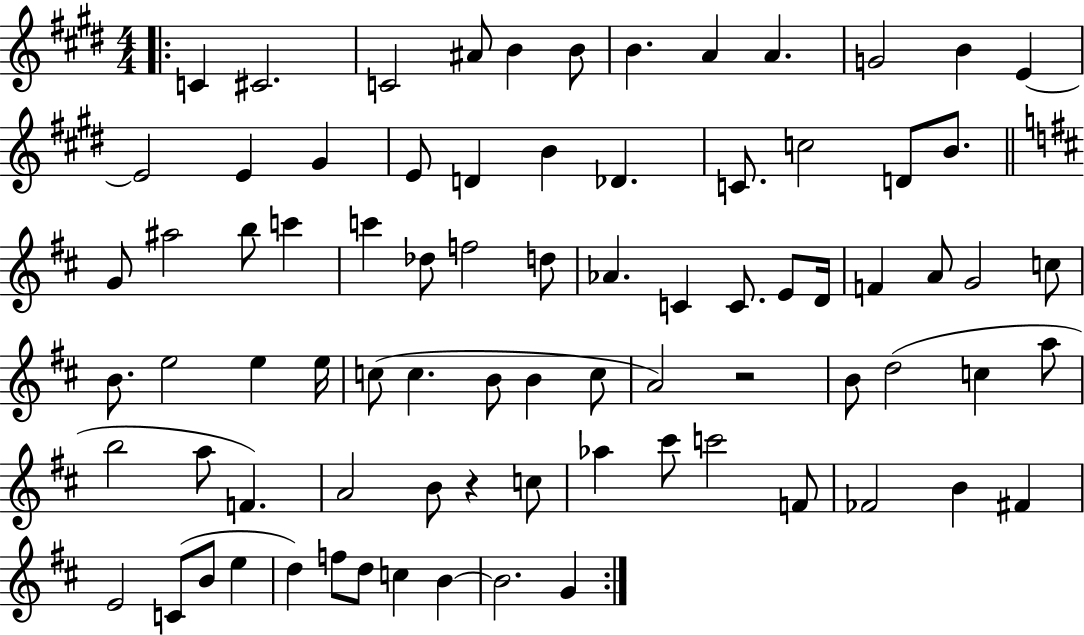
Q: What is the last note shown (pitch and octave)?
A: G4